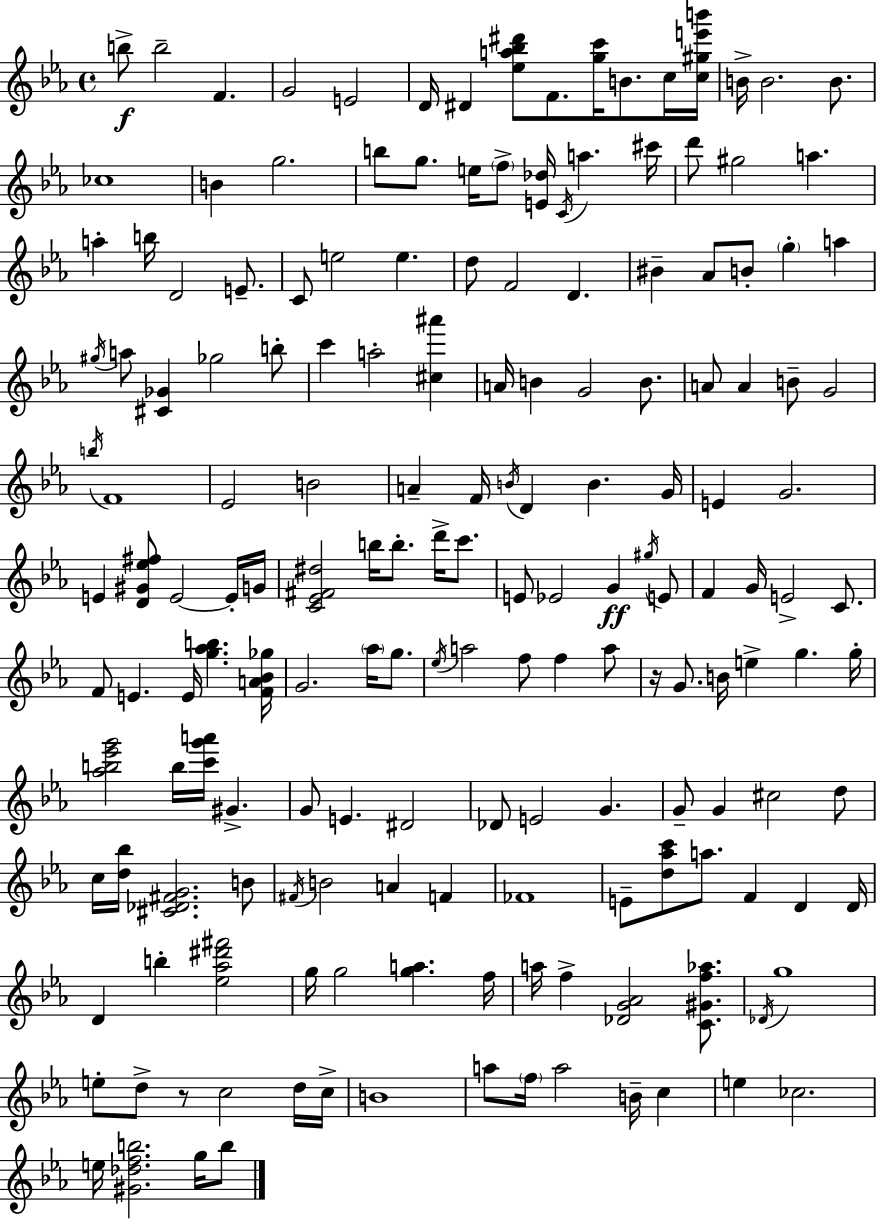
B5/e B5/h F4/q. G4/h E4/h D4/s D#4/q [Eb5,A5,Bb5,D#6]/e F4/e. [G5,C6]/s B4/e. C5/s [C5,G#5,E6,B6]/s B4/s B4/h. B4/e. Cb5/w B4/q G5/h. B5/e G5/e. E5/s F5/e [E4,Db5]/s {C4/s} A5/q. C#6/s D6/e G#5/h A5/q. A5/q B5/s D4/h E4/e. C4/e E5/h E5/q. D5/e F4/h D4/q. B#4/q Ab4/e B4/e G5/q A5/q {G#5/s} A5/e [C#4,Gb4]/q Gb5/h B5/e C6/q A5/h [C#5,A#6]/q A4/s B4/q G4/h B4/e. A4/e A4/q B4/e G4/h {B5/s} F4/w Eb4/h B4/h A4/q F4/s {B4/s} D4/q B4/q. G4/s E4/q G4/h. E4/q [D4,G#4,Eb5,F#5]/e E4/h E4/s G4/s [C4,Eb4,F#4,D#5]/h B5/s B5/e. D6/s C6/e. E4/e Eb4/h G4/q {G#5/s} E4/e F4/q G4/s E4/h C4/e. F4/e E4/q. E4/s [G5,Ab5,B5]/q. [F4,A4,Bb4,Gb5]/s G4/h. Ab5/s G5/e. {Eb5/s} A5/h F5/e F5/q A5/e R/s G4/e. B4/s E5/q G5/q. G5/s [Ab5,B5,Eb6,G6]/h B5/s [C6,G6,A6]/s G#4/q. G4/e E4/q. D#4/h Db4/e E4/h G4/q. G4/e G4/q C#5/h D5/e C5/s [D5,Bb5]/s [C#4,Db4,F#4,G4]/h. B4/e {F#4/s} B4/h A4/q F4/q Fb4/w E4/e [D5,Ab5,C6]/e A5/e. F4/q D4/q D4/s D4/q B5/q [Eb5,Ab5,D#6,F#6]/h G5/s G5/h [G5,A5]/q. F5/s A5/s F5/q [Db4,G4,Ab4]/h [C4,G#4,F5,Ab5]/e. {Db4/s} G5/w E5/e D5/e R/e C5/h D5/s C5/s B4/w A5/e F5/s A5/h B4/s C5/q E5/q Cb5/h. E5/s [G#4,Db5,F5,B5]/h. G5/s B5/e